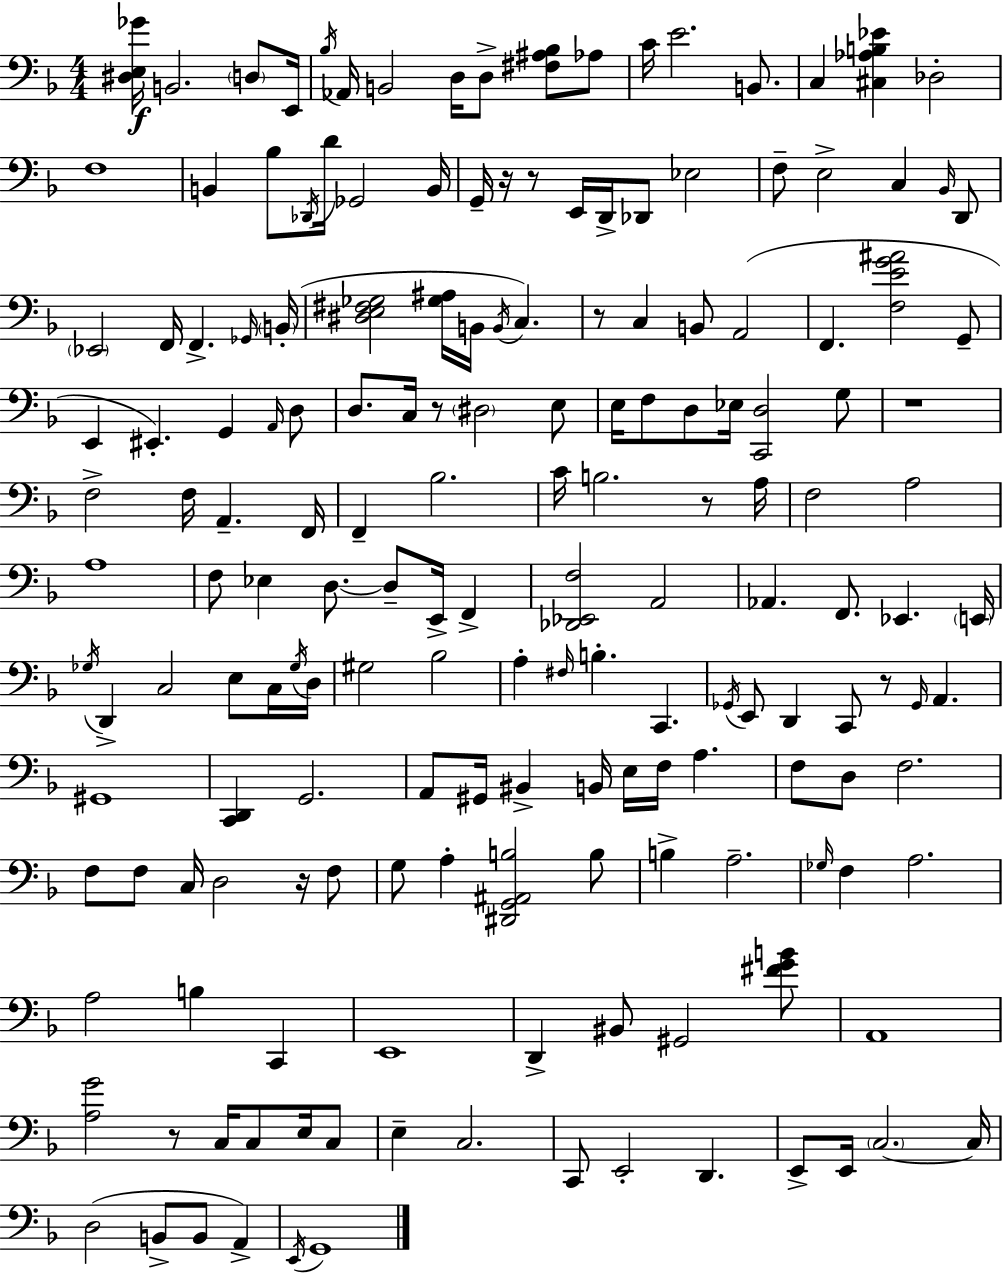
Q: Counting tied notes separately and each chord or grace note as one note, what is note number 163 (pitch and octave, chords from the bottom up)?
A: E2